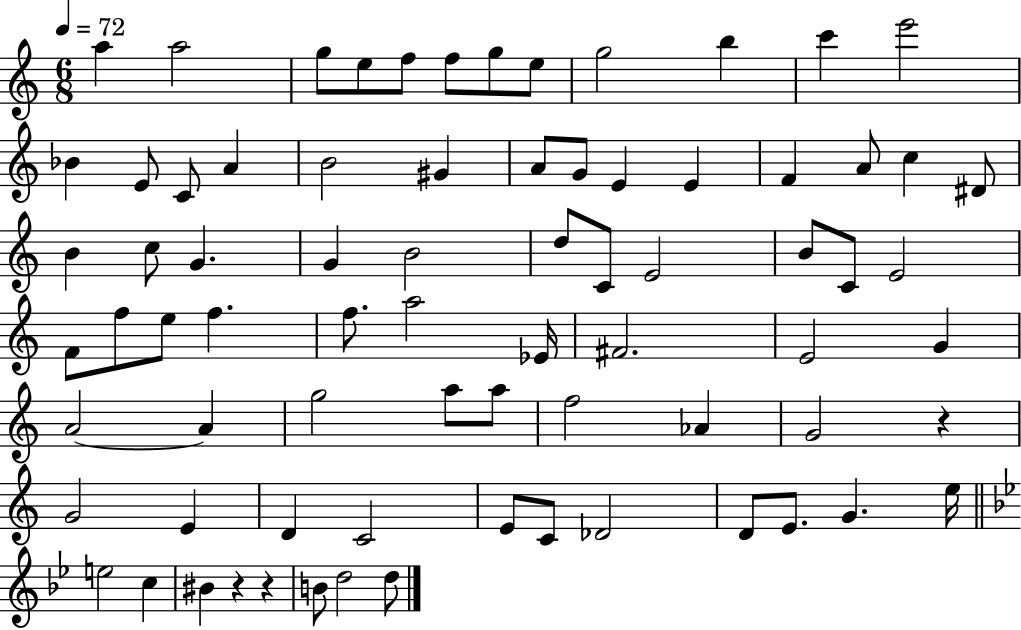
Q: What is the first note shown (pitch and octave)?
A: A5